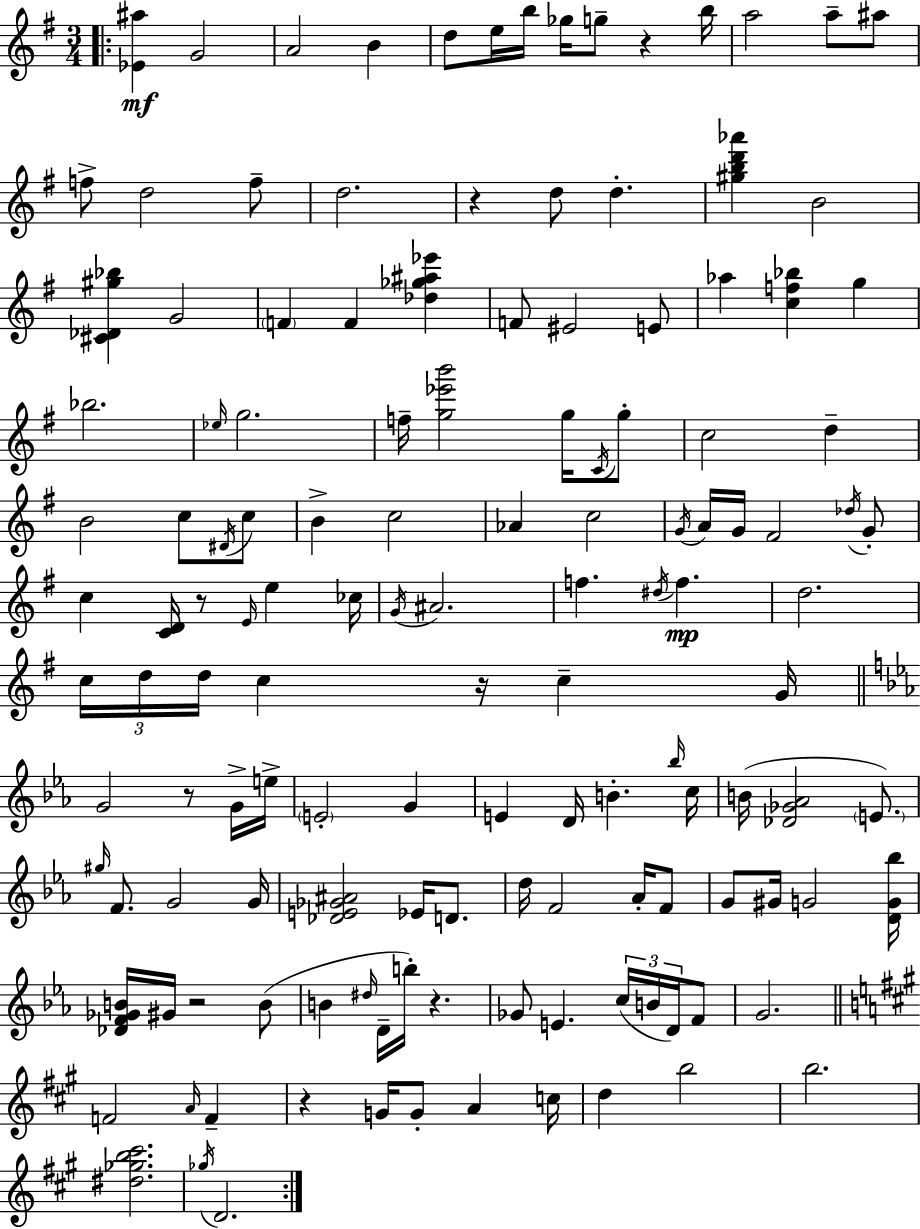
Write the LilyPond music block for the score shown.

{
  \clef treble
  \numericTimeSignature
  \time 3/4
  \key e \minor
  \repeat volta 2 { \bar ".|:" <ees' ais''>4\mf g'2 | a'2 b'4 | d''8 e''16 b''16 ges''16 g''8-- r4 b''16 | a''2 a''8-- ais''8 | \break f''8-> d''2 f''8-- | d''2. | r4 d''8 d''4.-. | <gis'' b'' d''' aes'''>4 b'2 | \break <cis' des' gis'' bes''>4 g'2 | \parenthesize f'4 f'4 <des'' ges'' ais'' ees'''>4 | f'8 eis'2 e'8 | aes''4 <c'' f'' bes''>4 g''4 | \break bes''2. | \grace { ees''16 } g''2. | f''16-- <g'' ees''' b'''>2 g''16 \acciaccatura { c'16 } g''8-. | c''2 d''4-- | \break b'2 c''8 \acciaccatura { dis'16 } c''8 | b'4-> c''2 | aes'4 c''2 | \acciaccatura { g'16 } a'16 g'16 fis'2 \acciaccatura { des''16 } g'8-. | \break c''4 <c' d'>16 r8 \grace { e'16 } e''4 ces''16 | \acciaccatura { g'16 } ais'2. | f''4. \acciaccatura { dis''16 } f''4.\mp | d''2. | \break \tuplet 3/2 { c''16 d''16 d''16 } c''4 r16 c''4-- g'16 | \bar "||" \break \key ees \major g'2 r8 g'16-> e''16-> | \parenthesize e'2-. g'4 | e'4 d'16 b'4.-. \grace { bes''16 } c''16 | b'16( <des' ges' aes'>2 \parenthesize e'8.) | \break \grace { gis''16 } f'8. g'2 g'16 | <des' e' ges' ais'>2 ees'16 d'8. | d''16 f'2 aes'16-. f'8 | g'8 gis'16 g'2 <d' g' bes''>16 | \break <des' f' ges' b'>16 gis'16 r2 b'8( | b'4 \grace { dis''16 } d'16-- b''16-.) r4. | ges'8 e'4. \tuplet 3/2 { c''16( b'16 d'16) } f'8 | g'2. | \break \bar "||" \break \key a \major f'2 \grace { a'16 } f'4-- | r4 g'16 g'8-. a'4 c''16 | d''4 b''2 | b''2. | \break <dis'' ges'' b'' cis'''>2. | \acciaccatura { ges''16 } d'2. | }
}